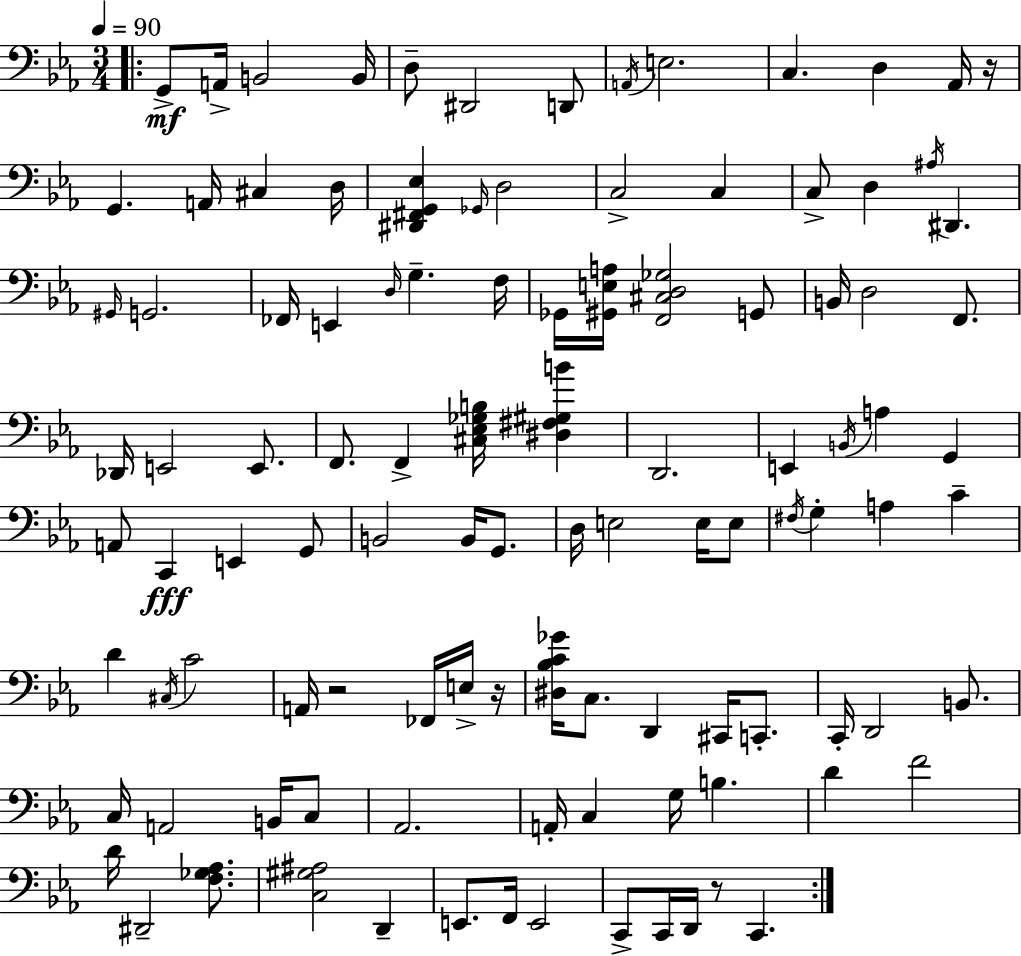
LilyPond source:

{
  \clef bass
  \numericTimeSignature
  \time 3/4
  \key ees \major
  \tempo 4 = 90
  \repeat volta 2 { \bar ".|:" g,8->\mf a,16-> b,2 b,16 | d8-- dis,2 d,8 | \acciaccatura { a,16 } e2. | c4. d4 aes,16 r16 | \break g,4. a,16 cis4 d16 | <dis, fis, g, ees>4 \grace { ges,16 } d2 | c2-> c4 | c8-> d4 \acciaccatura { ais16 } dis,4. | \break \grace { gis,16 } g,2. | fes,16 e,4 \grace { d16 } g4.-- f16 | ges,16 <gis, e a>16 <f, cis d ges>2 g,8 | b,16 d2 f,8. | \break des,16 e,2 e,8. | f,8. f,4-> <cis ees ges b>16 <dis fis gis b'>4 | d,2. | e,4 \acciaccatura { b,16 } a4 g,4 | \break a,8 c,4\fff e,4 g,8 | b,2 b,16 g,8. | d16 e2 e16 e8 | \acciaccatura { fis16 } g4-. a4 c'4-- | \break d'4 \acciaccatura { cis16 } c'2 | a,16 r2 fes,16 e16-> r16 | <dis bes c' ges'>16 c8. d,4 cis,16 c,8.-. | c,16-. d,2 b,8. | \break c16 a,2 b,16 c8 | aes,2. | a,16-. c4 g16 b4. | d'4 f'2 | \break d'16 dis,2-- <f ges aes>8. | <c gis ais>2 d,4-- | e,8. f,16 e,2 | c,8-> c,16 d,16 r8 c,4. | \break }
}